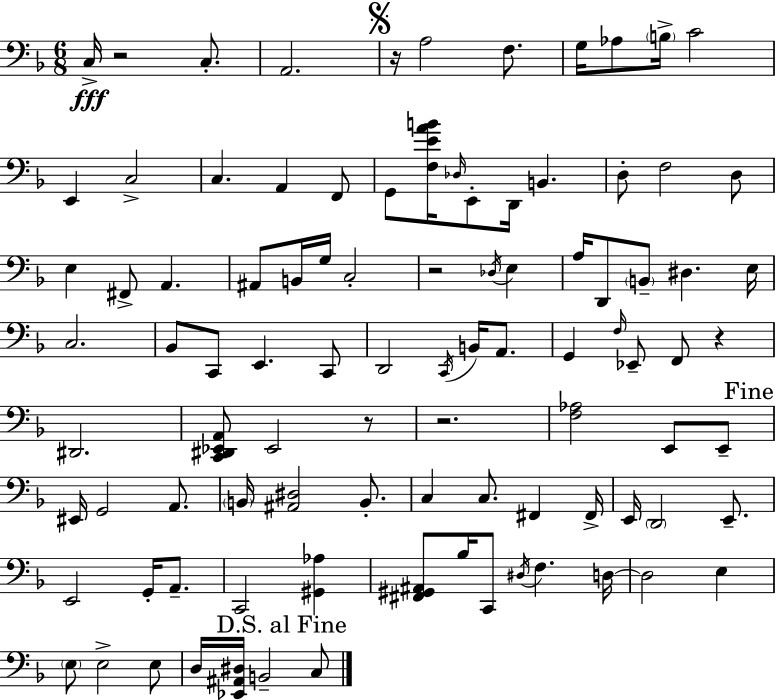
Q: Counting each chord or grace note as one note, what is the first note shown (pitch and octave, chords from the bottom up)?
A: C3